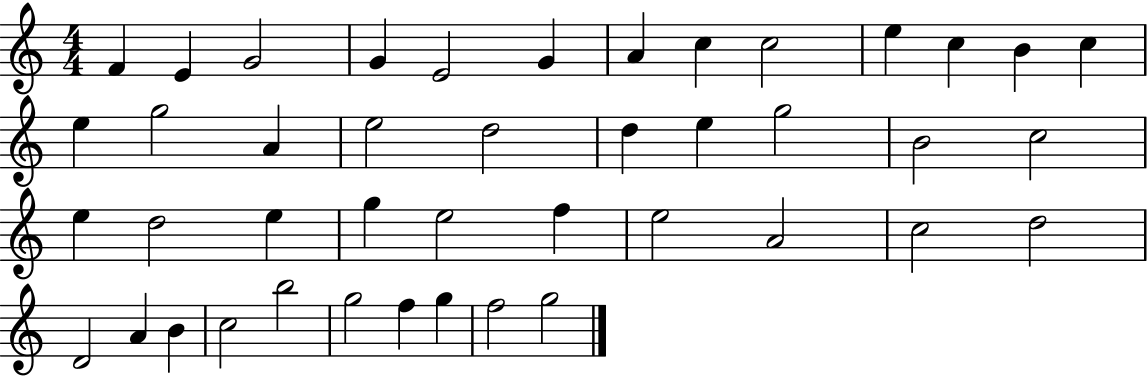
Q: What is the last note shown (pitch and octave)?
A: G5